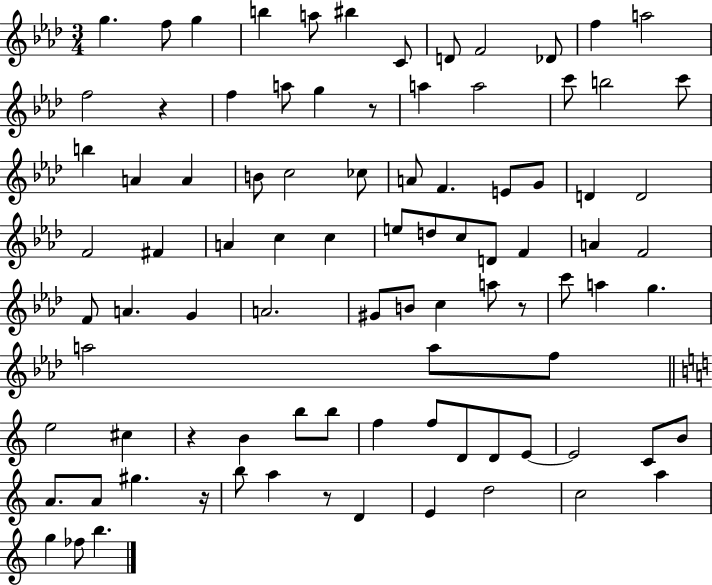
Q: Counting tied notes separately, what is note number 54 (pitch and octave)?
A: C6